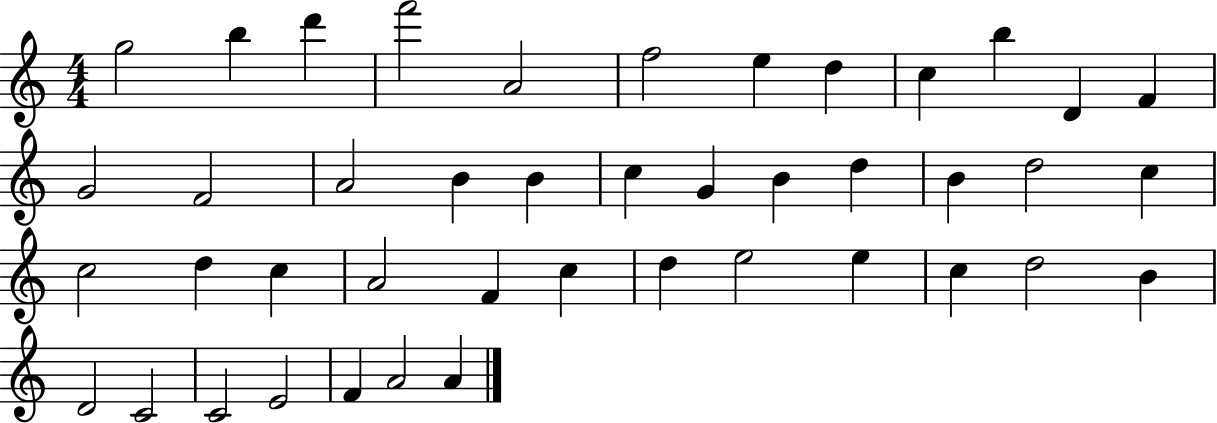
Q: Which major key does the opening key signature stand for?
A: C major